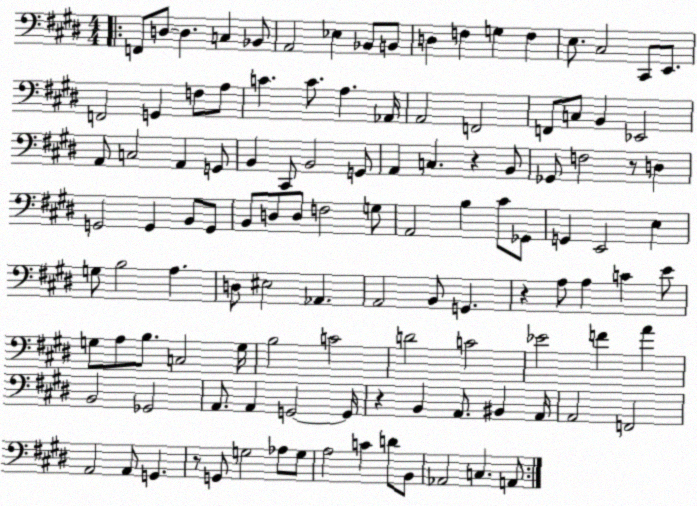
X:1
T:
M:4/4
L:1/8
K:E clef=bass
|: =F,, =D,- =D,3 =C,2 _B,, | A,,4 _E,2 _B,, =B,, | =D,2 =F,2 =G,2 =F,2 | E,3/2 C,4 C,, E,,3/2 |
=F,,4 =G,,2 =F, A, | =C3 =C3/2 A,3 _A,,/2 | A,,4 =F,,4 | =F,, =C, B,,2 _E,,4 |
A,, =C,4 A,,2 =G,, | B,,2 C,, B,,4 =G,, | A,,2 =C,3 z2 B,, | _G,, =F,4 z =D,2 |
=G,,4 =G,,2 B,, =G,, | B,, =D, =D, =F,4 =G, | A,,4 B,2 C _G,, | =G,,2 E,,4 E,2 |
=G, B,4 A,3 | =D, ^E,4 _A,,3 | A,,4 B,, =G,,3 | z2 A, A,2 =C2 E |
=G, A, B,3/2 =C,4 =G,/2 | B,4 =C4 | =D4 =C4 | _E4 =F2 A2 |
B,,4 _G,,4 | A,,3/2 A,,2 =G,,4- =G,,/2 | z2 B,,2 A,,3/2 ^B,,2 A,,/2 | A,,4 =F,,4 |
A,,4 A,, =G,,3 | z =G,, =G,4 _A, =G, | A,4 =C2 =D B,, | _A,,4 =C,3 =A,, :|